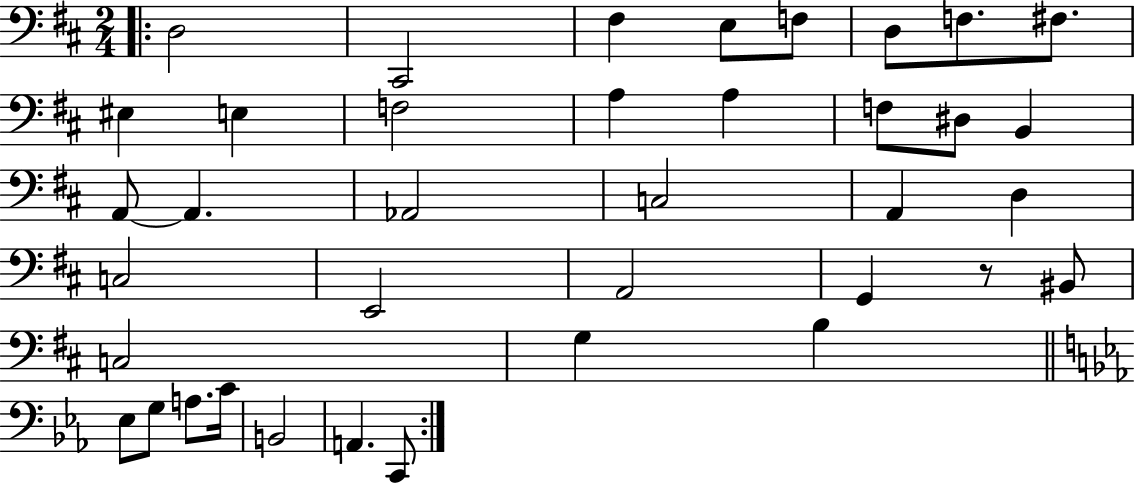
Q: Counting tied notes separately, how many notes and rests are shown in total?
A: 38